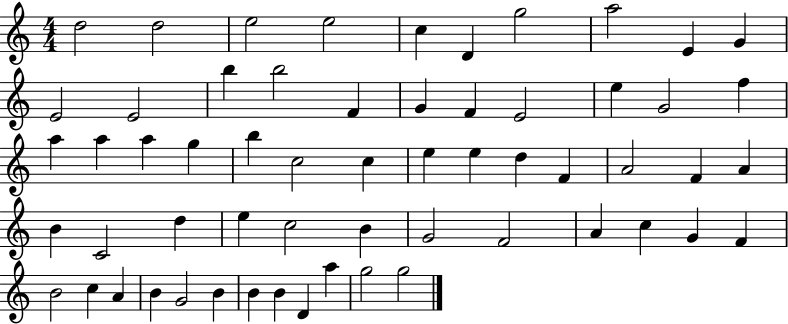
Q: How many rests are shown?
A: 0